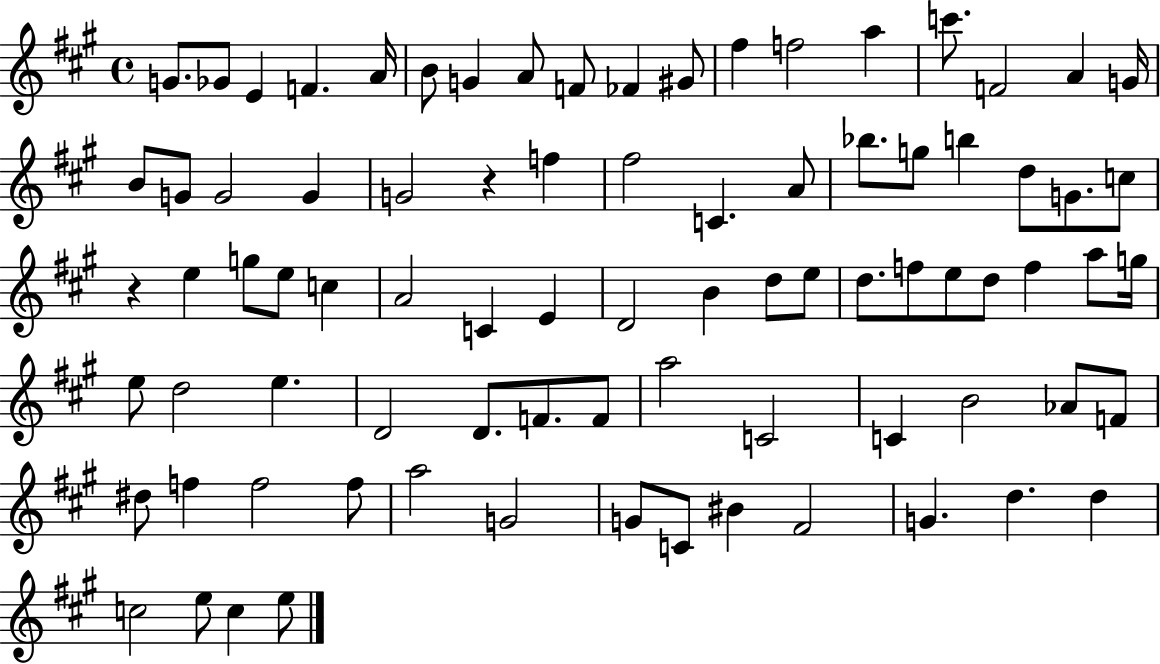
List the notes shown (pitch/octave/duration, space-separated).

G4/e. Gb4/e E4/q F4/q. A4/s B4/e G4/q A4/e F4/e Fb4/q G#4/e F#5/q F5/h A5/q C6/e. F4/h A4/q G4/s B4/e G4/e G4/h G4/q G4/h R/q F5/q F#5/h C4/q. A4/e Bb5/e. G5/e B5/q D5/e G4/e. C5/e R/q E5/q G5/e E5/e C5/q A4/h C4/q E4/q D4/h B4/q D5/e E5/e D5/e. F5/e E5/e D5/e F5/q A5/e G5/s E5/e D5/h E5/q. D4/h D4/e. F4/e. F4/e A5/h C4/h C4/q B4/h Ab4/e F4/e D#5/e F5/q F5/h F5/e A5/h G4/h G4/e C4/e B#4/q F#4/h G4/q. D5/q. D5/q C5/h E5/e C5/q E5/e